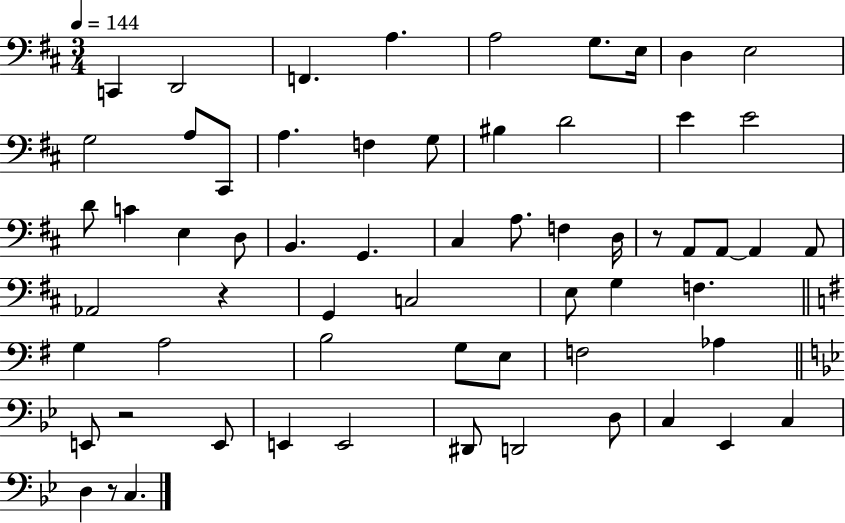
C2/q D2/h F2/q. A3/q. A3/h G3/e. E3/s D3/q E3/h G3/h A3/e C#2/e A3/q. F3/q G3/e B#3/q D4/h E4/q E4/h D4/e C4/q E3/q D3/e B2/q. G2/q. C#3/q A3/e. F3/q D3/s R/e A2/e A2/e A2/q A2/e Ab2/h R/q G2/q C3/h E3/e G3/q F3/q. G3/q A3/h B3/h G3/e E3/e F3/h Ab3/q E2/e R/h E2/e E2/q E2/h D#2/e D2/h D3/e C3/q Eb2/q C3/q D3/q R/e C3/q.